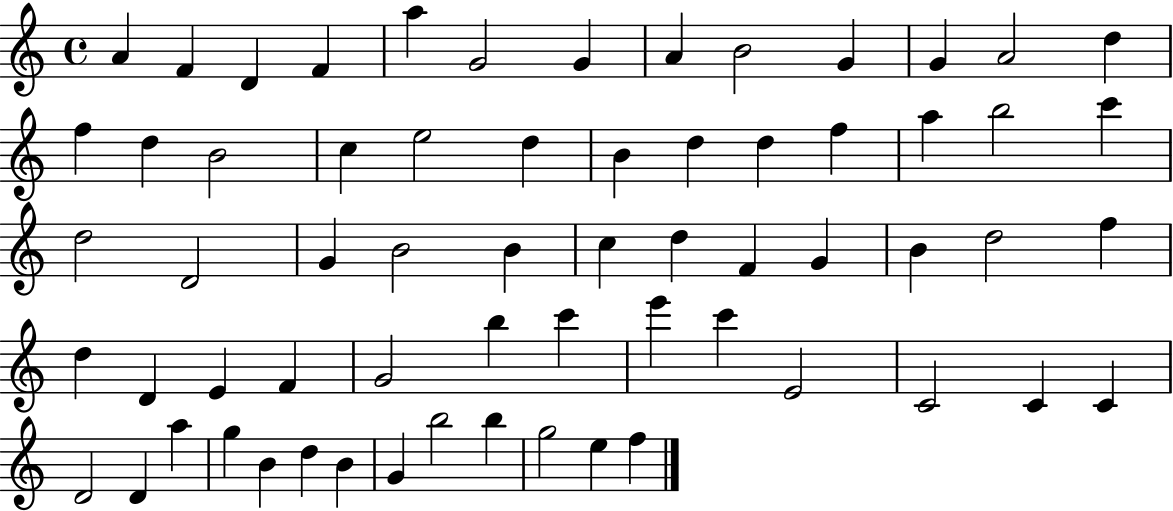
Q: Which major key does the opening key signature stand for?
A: C major